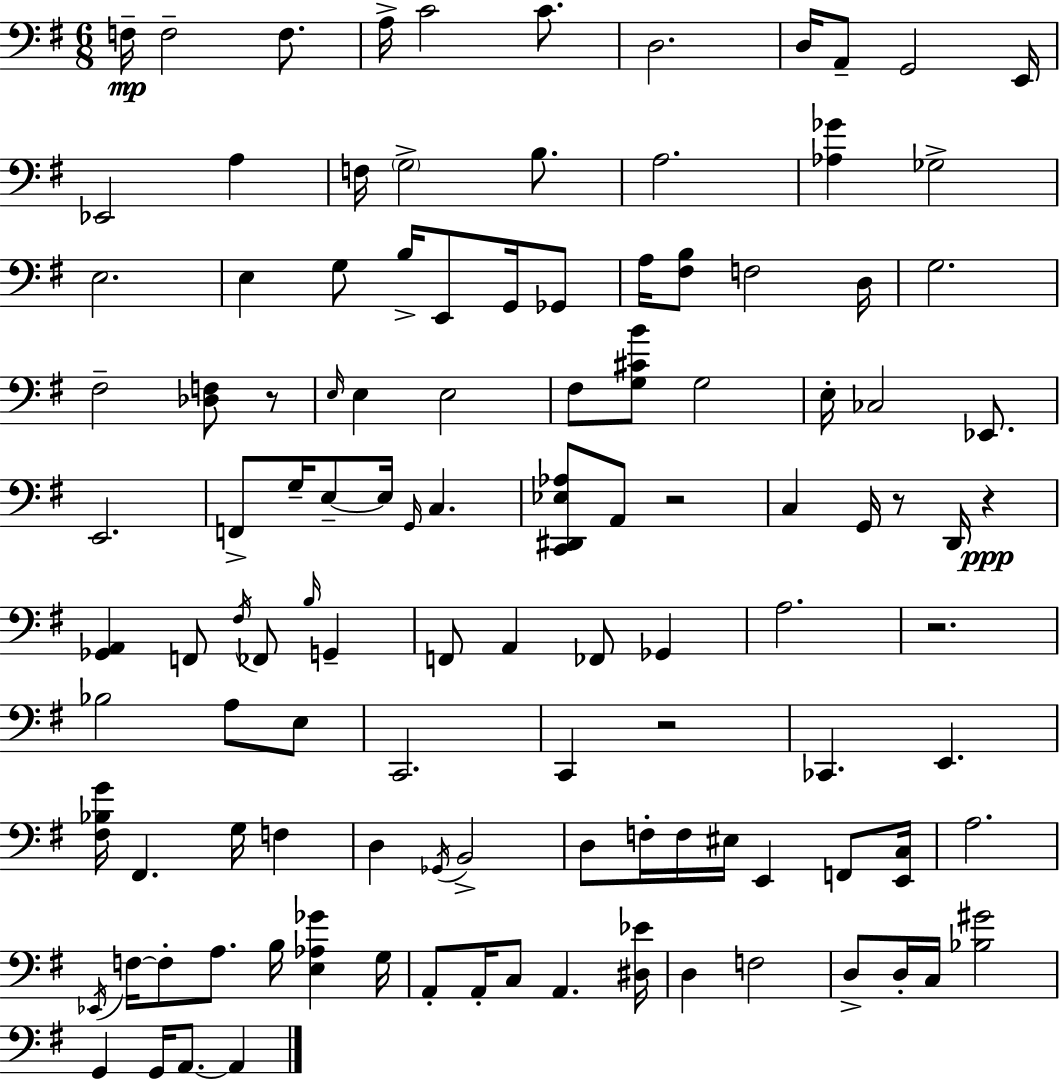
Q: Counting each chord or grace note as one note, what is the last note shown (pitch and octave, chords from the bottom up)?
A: A2